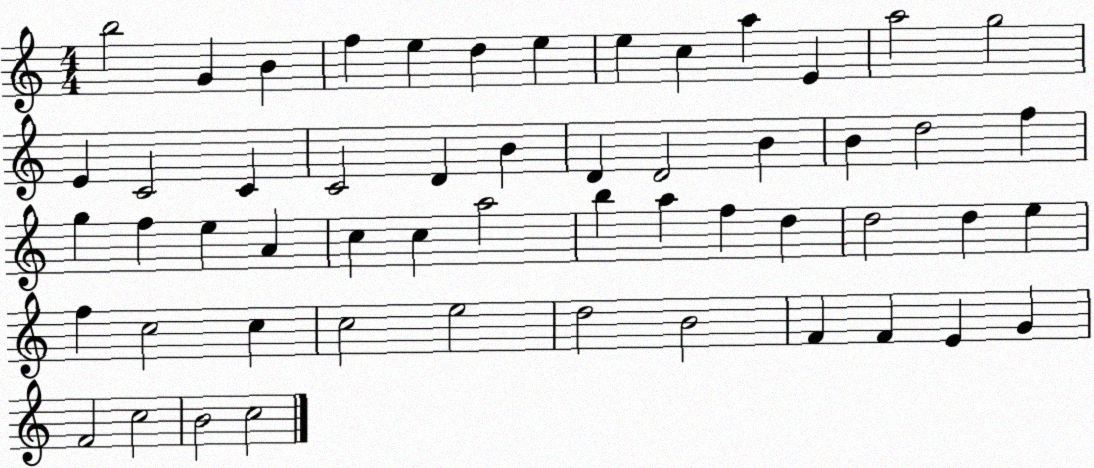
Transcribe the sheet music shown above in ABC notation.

X:1
T:
M:4/4
L:1/8
K:C
b4 G2 B2 | f2 e2 d2 e2 | e2 c2 a2 E2 | a4 g4 |
E2 C4 C2 | C4 D2 B2 | D2 D4 B2 | B2 d4 f2 |
g2 f2 e2 A2 | c2 c2 a4 | b2 a2 f2 d2 | d4 d2 e2 |
f2 c4 c2 | c4 e4 | d4 B4 | F2 F2 E2 G2 |
F4 c4 | B4 c4 |]